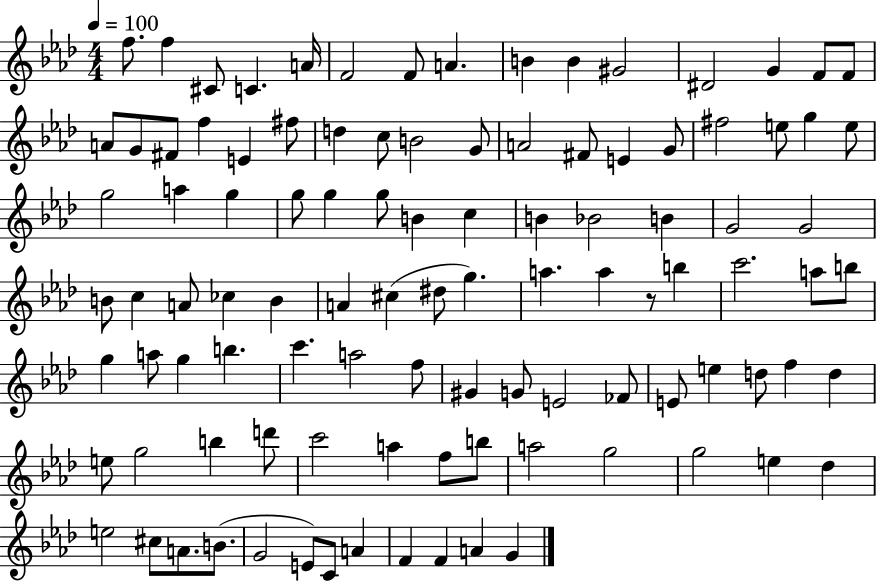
{
  \clef treble
  \numericTimeSignature
  \time 4/4
  \key aes \major
  \tempo 4 = 100
  f''8. f''4 cis'8 c'4. a'16 | f'2 f'8 a'4. | b'4 b'4 gis'2 | dis'2 g'4 f'8 f'8 | \break a'8 g'8 fis'8 f''4 e'4 fis''8 | d''4 c''8 b'2 g'8 | a'2 fis'8 e'4 g'8 | fis''2 e''8 g''4 e''8 | \break g''2 a''4 g''4 | g''8 g''4 g''8 b'4 c''4 | b'4 bes'2 b'4 | g'2 g'2 | \break b'8 c''4 a'8 ces''4 b'4 | a'4 cis''4( dis''8 g''4.) | a''4. a''4 r8 b''4 | c'''2. a''8 b''8 | \break g''4 a''8 g''4 b''4. | c'''4. a''2 f''8 | gis'4 g'8 e'2 fes'8 | e'8 e''4 d''8 f''4 d''4 | \break e''8 g''2 b''4 d'''8 | c'''2 a''4 f''8 b''8 | a''2 g''2 | g''2 e''4 des''4 | \break e''2 cis''8 a'8. b'8.( | g'2 e'8) c'8 a'4 | f'4 f'4 a'4 g'4 | \bar "|."
}